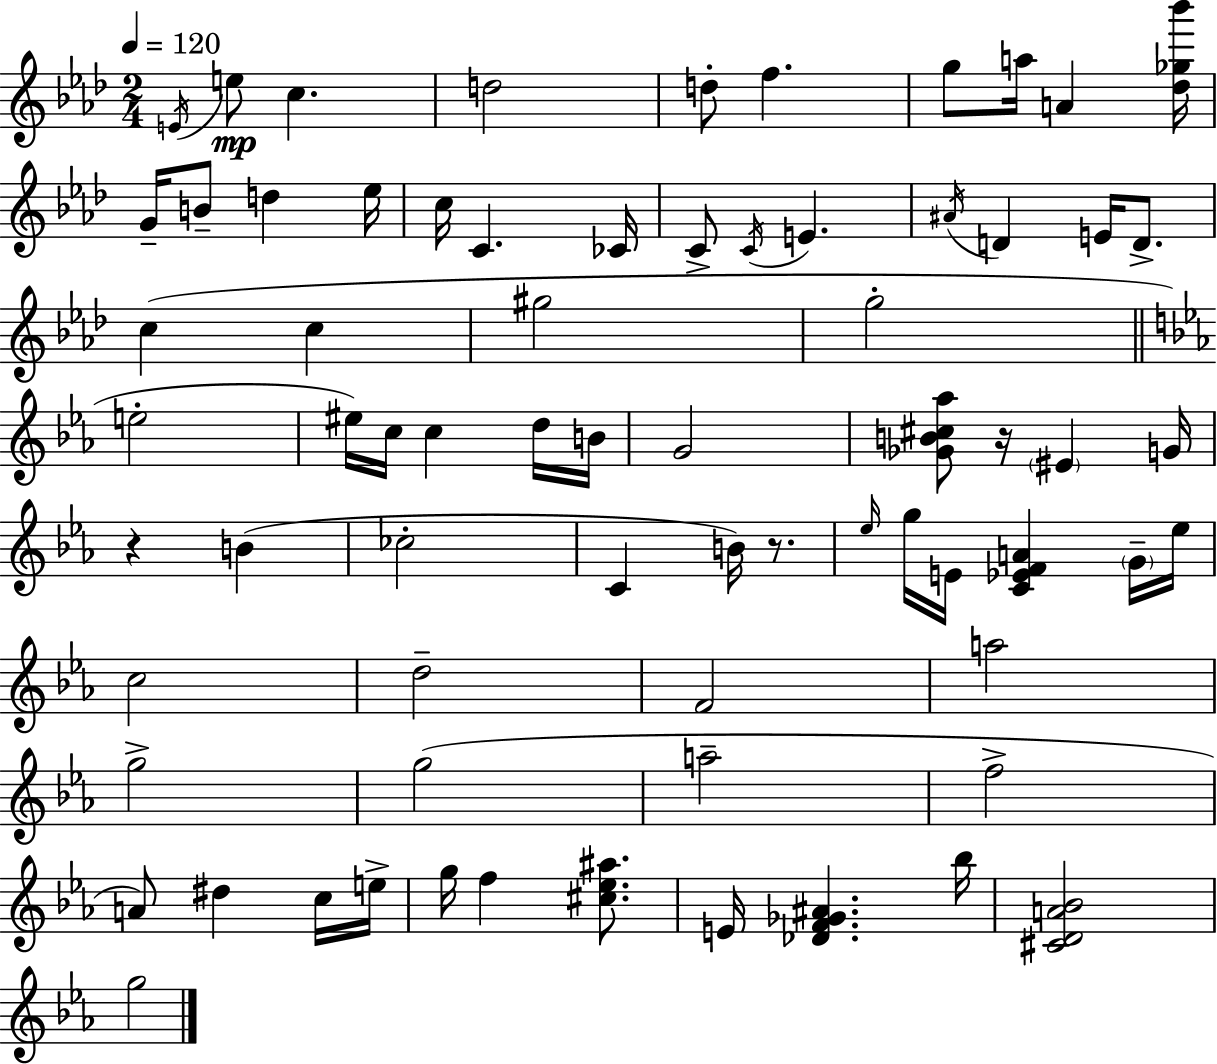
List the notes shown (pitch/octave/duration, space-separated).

{E4/s} E5/e C5/q. D5/h D5/e F5/q. G5/e A5/s A4/q [Db5,Gb5,Bb6]/s G4/s B4/e D5/q Eb5/s C5/s C4/q. Cb4/s C4/e {C4/s} E4/q. {A#4/s} D4/q E4/s D4/e. C5/q C5/q G#5/h G5/h E5/h E#5/s C5/s C5/q D5/s B4/s G4/h [Gb4,B4,C#5,Ab5]/e R/s E#4/q G4/s R/q B4/q Cb5/h C4/q B4/s R/e. {Eb5/s} G5/s E4/s [C4,Eb4,F4,A4]/q G4/s Eb5/s C5/h D5/h F4/h A5/h G5/h G5/h A5/h F5/h A4/e D#5/q C5/s E5/s G5/s F5/q [C#5,Eb5,A#5]/e. E4/s [Db4,F4,Gb4,A#4]/q. Bb5/s [C#4,D4,A4,Bb4]/h G5/h